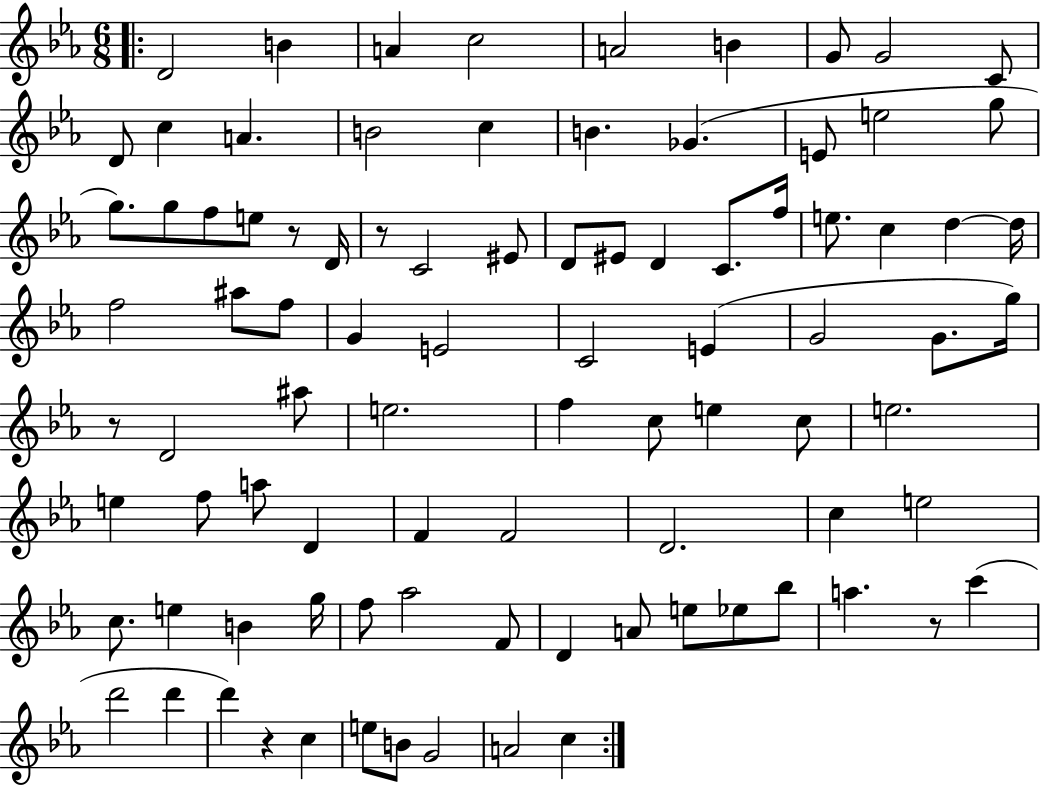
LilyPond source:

{
  \clef treble
  \numericTimeSignature
  \time 6/8
  \key ees \major
  \repeat volta 2 { \bar ".|:" d'2 b'4 | a'4 c''2 | a'2 b'4 | g'8 g'2 c'8 | \break d'8 c''4 a'4. | b'2 c''4 | b'4. ges'4.( | e'8 e''2 g''8 | \break g''8.) g''8 f''8 e''8 r8 d'16 | r8 c'2 eis'8 | d'8 eis'8 d'4 c'8. f''16 | e''8. c''4 d''4~ d''16 | \break f''2 ais''8 f''8 | g'4 e'2 | c'2 e'4( | g'2 g'8. g''16) | \break r8 d'2 ais''8 | e''2. | f''4 c''8 e''4 c''8 | e''2. | \break e''4 f''8 a''8 d'4 | f'4 f'2 | d'2. | c''4 e''2 | \break c''8. e''4 b'4 g''16 | f''8 aes''2 f'8 | d'4 a'8 e''8 ees''8 bes''8 | a''4. r8 c'''4( | \break d'''2 d'''4 | d'''4) r4 c''4 | e''8 b'8 g'2 | a'2 c''4 | \break }
}